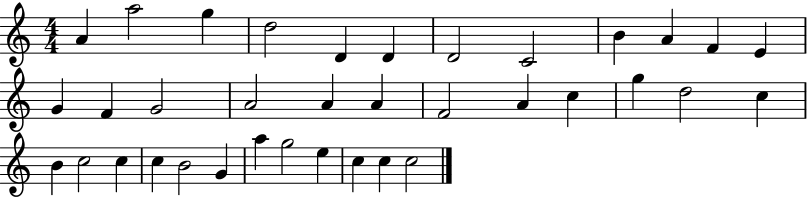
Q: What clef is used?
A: treble